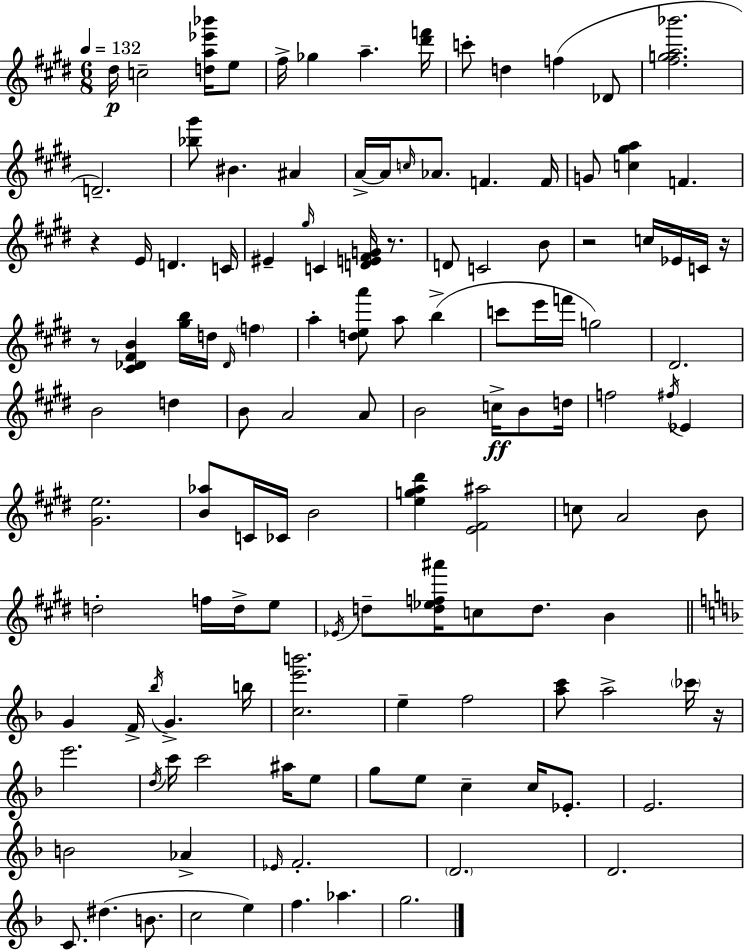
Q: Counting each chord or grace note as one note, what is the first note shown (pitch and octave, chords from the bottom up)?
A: D#5